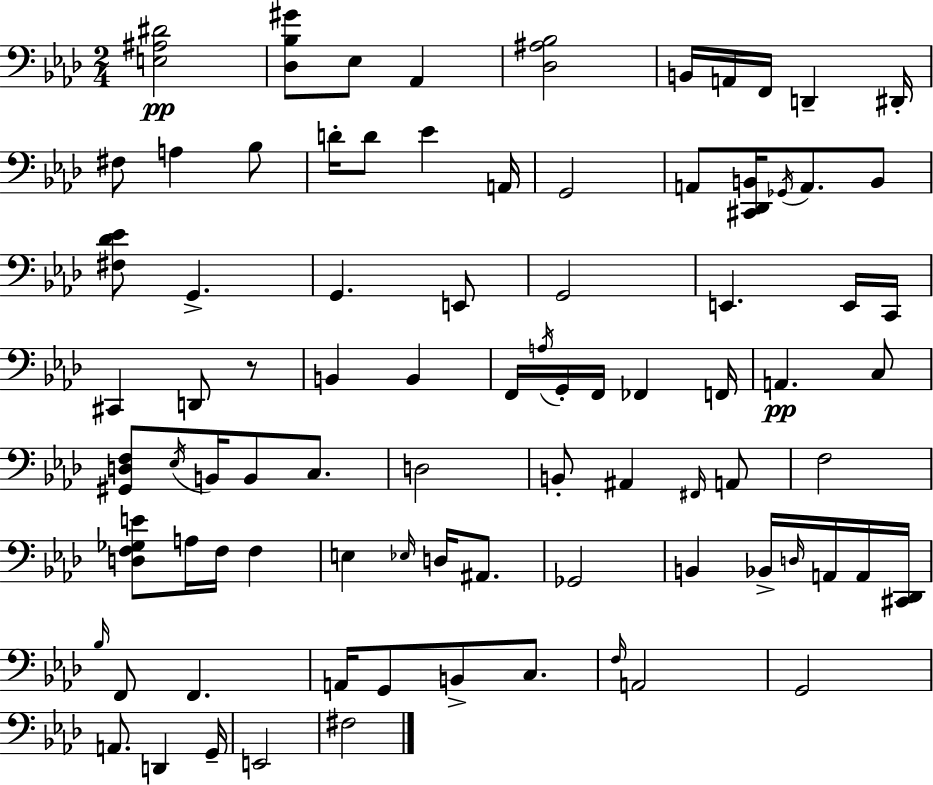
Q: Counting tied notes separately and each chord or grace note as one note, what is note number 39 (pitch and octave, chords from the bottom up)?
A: F2